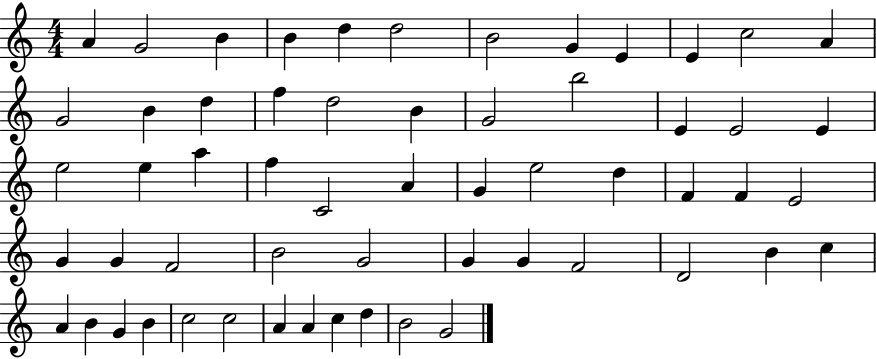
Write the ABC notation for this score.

X:1
T:
M:4/4
L:1/8
K:C
A2 G4 B2 | B2 d2 d4 | B4 G2 E2 | E2 c4 A2 |
G4 B2 d2 | f2 d4 B2 | G4 b4 | E2 E4 E2 |
e4 e2 a2 | f2 C4 A2 | G2 e4 d2 | F2 F2 E4 |
G2 G2 F4 | B4 G4 | G2 G2 F4 | D4 B2 c2 |
A2 B2 G2 B2 | c4 c4 | A2 A2 c2 d2 | B4 G4 |]